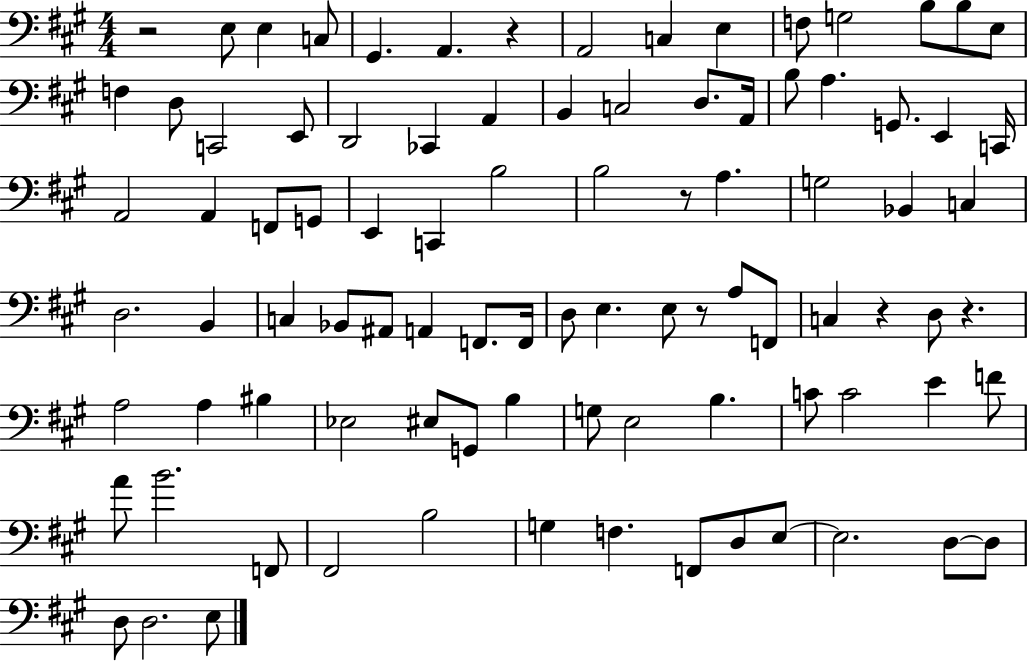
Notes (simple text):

R/h E3/e E3/q C3/e G#2/q. A2/q. R/q A2/h C3/q E3/q F3/e G3/h B3/e B3/e E3/e F3/q D3/e C2/h E2/e D2/h Cb2/q A2/q B2/q C3/h D3/e. A2/s B3/e A3/q. G2/e. E2/q C2/s A2/h A2/q F2/e G2/e E2/q C2/q B3/h B3/h R/e A3/q. G3/h Bb2/q C3/q D3/h. B2/q C3/q Bb2/e A#2/e A2/q F2/e. F2/s D3/e E3/q. E3/e R/e A3/e F2/e C3/q R/q D3/e R/q. A3/h A3/q B#3/q Eb3/h E#3/e G2/e B3/q G3/e E3/h B3/q. C4/e C4/h E4/q F4/e A4/e B4/h. F2/e F#2/h B3/h G3/q F3/q. F2/e D3/e E3/e E3/h. D3/e D3/e D3/e D3/h. E3/e